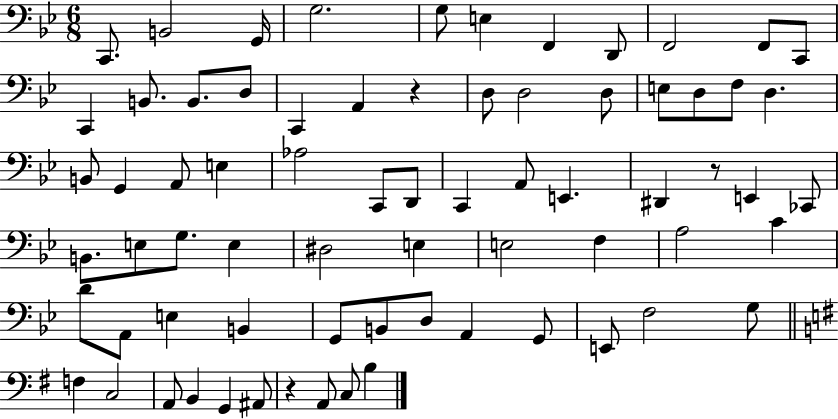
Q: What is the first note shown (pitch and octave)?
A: C2